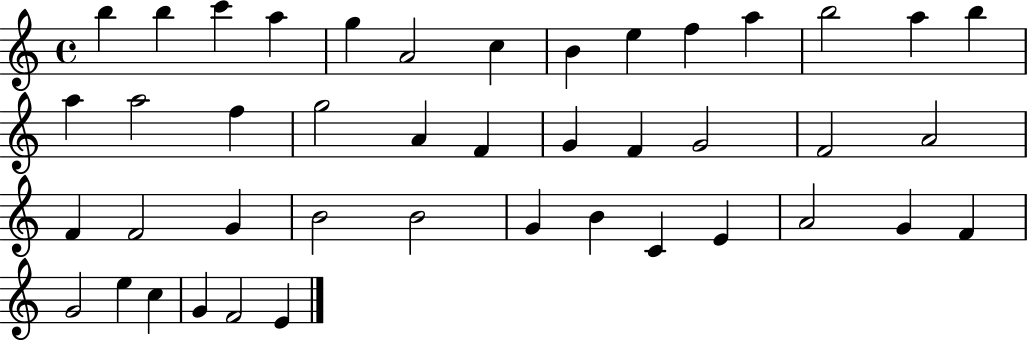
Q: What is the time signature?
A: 4/4